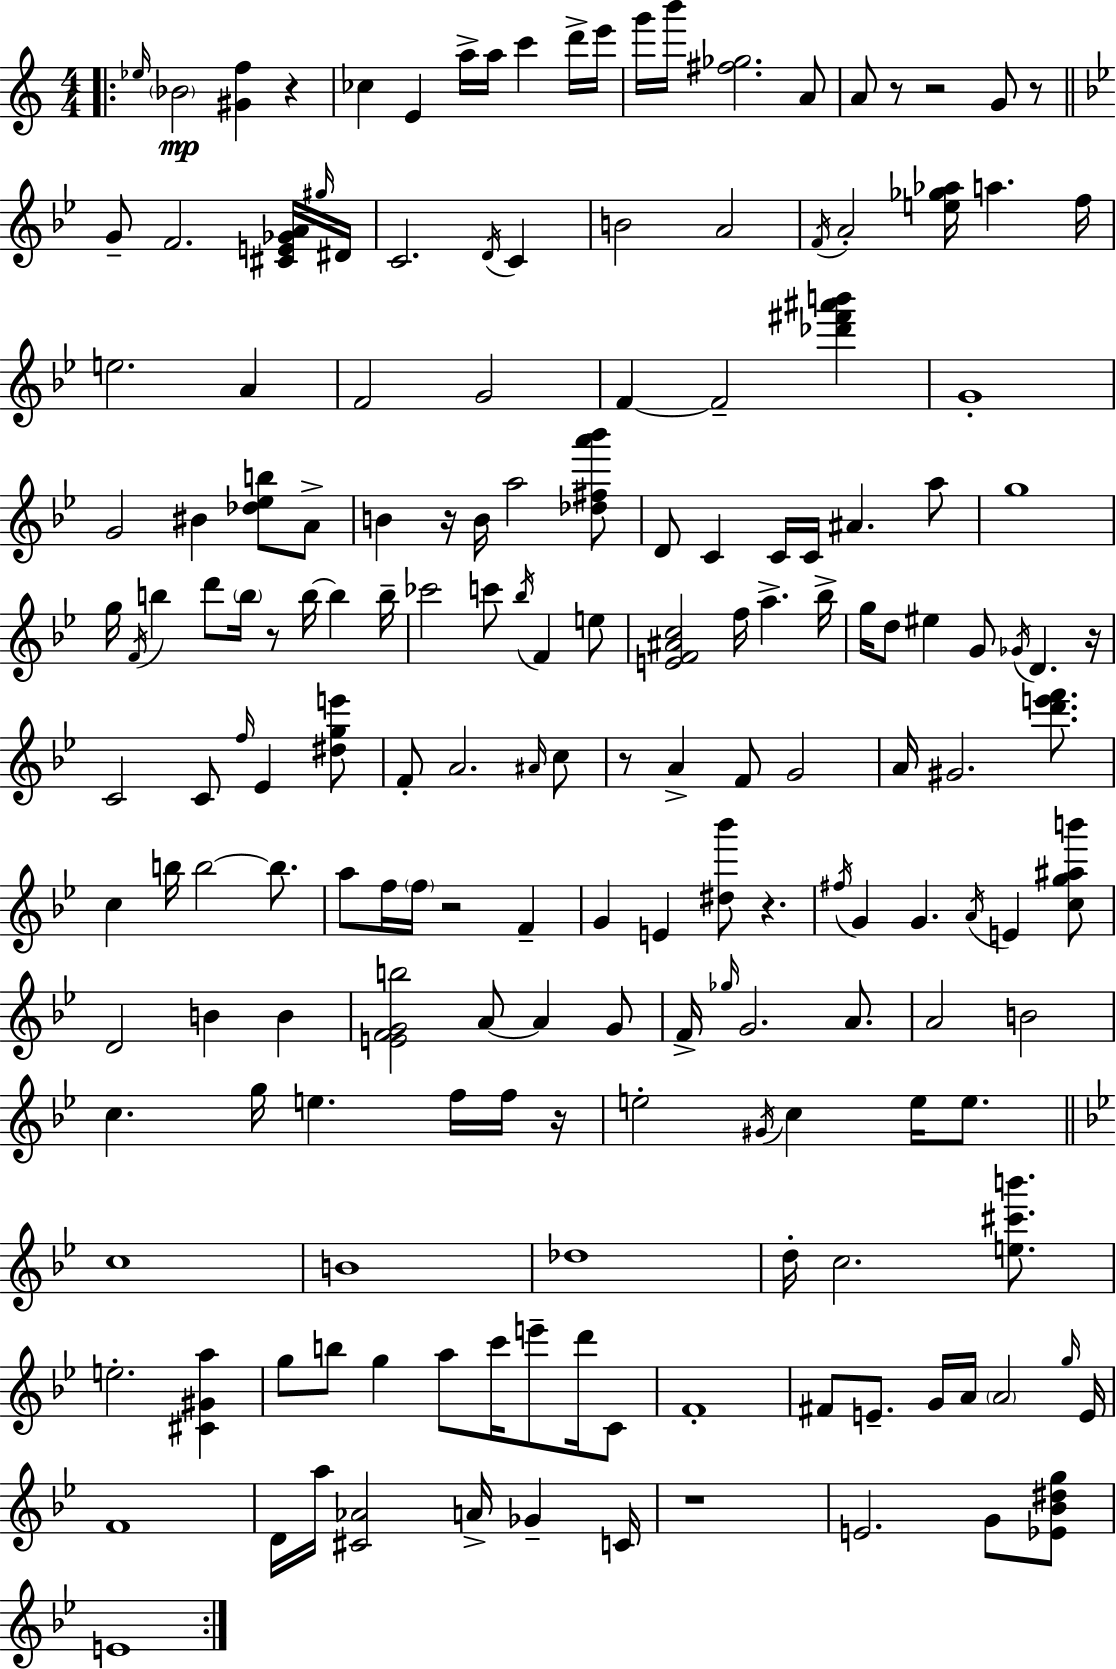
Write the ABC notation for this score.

X:1
T:
M:4/4
L:1/8
K:C
|: {_e/2} !mp!_B4 [^Gf]2 z2 | _c2 E2 !accent!a/2 a/2 =c'2 !accent!d'/2 e'/2 | g'/2 b'/2 [^f_g]6 A | A z z4 G z ||
K:Gm
!tenuto!G F6 [^C=E_GA]/2 {^g/2} ^D/2 | C6 {/D/2} C2 | =B4 A4 | {/F/2} .A4 [=e_g_a]/2 =a3 f/2 |
=e6 A2 | F4 G4 | F2- !tenuto!F4 [_d'^f'^a'=b']2 | .G8 |
G4 ^B2 [_de=b] !accent!A | =B2 z/2 =B/2 a4 [_d^fa'_b'] | D C2 C/2 C/2 ^A3 =a | g8 |
g/2 {/F/2} =b2 d' =b/2 z =b/2- =b2 !tenuto!=b/2 | _c'4 =c' {/b/2} F2 =e | [=EF^Ac]4 f/2 !accent!=a3 !accent!b/2 | g/2 d ^e2 G {/_G/2} D3 z/2 |
C4 C {f/2} E2 [^dg=e'] | .F A6 {^A/2} c | z !accent!A2 F G4 | A/2 ^G6 [d'=e'f']3/2 |
c2 =b/2 =b4- =b3/2 | a f/2 f/2 z4 !tenuto!F2 | G2 =E2 [^db'] z3 | {/^f/2} G2 G3 {/A/2} =E2 [cg^a=b'] |
D4 =B2 =B2 | [=EFG=b]4 A- A2 G | !accent!F/2 {_g/2} =G6 A3/2 | A4 =B4 |
c3 g/2 =e3 f/2 f/2 z/2 | .=e4 {/^G/2} c2 =e/2 =e3/2 ||
K:Gm
c8 | =B8 | _d8 | .d/2 c6 [=e^c'=b']3/2 |
.=e6 [^C^Ga]2 | g =b g2 a c'/2 !tenuto!=e' d'/2 C | .F8 | ^F !tenuto!=E3/2 G/2 A/2 A4 {g/2} =E/2 |
F8 | D/2 a/2 [^C_A]4 !accent!=A/2 !tenuto!_G2 =C/2 | z8 | =E6 G [_EB^dg] |
=E8 :|